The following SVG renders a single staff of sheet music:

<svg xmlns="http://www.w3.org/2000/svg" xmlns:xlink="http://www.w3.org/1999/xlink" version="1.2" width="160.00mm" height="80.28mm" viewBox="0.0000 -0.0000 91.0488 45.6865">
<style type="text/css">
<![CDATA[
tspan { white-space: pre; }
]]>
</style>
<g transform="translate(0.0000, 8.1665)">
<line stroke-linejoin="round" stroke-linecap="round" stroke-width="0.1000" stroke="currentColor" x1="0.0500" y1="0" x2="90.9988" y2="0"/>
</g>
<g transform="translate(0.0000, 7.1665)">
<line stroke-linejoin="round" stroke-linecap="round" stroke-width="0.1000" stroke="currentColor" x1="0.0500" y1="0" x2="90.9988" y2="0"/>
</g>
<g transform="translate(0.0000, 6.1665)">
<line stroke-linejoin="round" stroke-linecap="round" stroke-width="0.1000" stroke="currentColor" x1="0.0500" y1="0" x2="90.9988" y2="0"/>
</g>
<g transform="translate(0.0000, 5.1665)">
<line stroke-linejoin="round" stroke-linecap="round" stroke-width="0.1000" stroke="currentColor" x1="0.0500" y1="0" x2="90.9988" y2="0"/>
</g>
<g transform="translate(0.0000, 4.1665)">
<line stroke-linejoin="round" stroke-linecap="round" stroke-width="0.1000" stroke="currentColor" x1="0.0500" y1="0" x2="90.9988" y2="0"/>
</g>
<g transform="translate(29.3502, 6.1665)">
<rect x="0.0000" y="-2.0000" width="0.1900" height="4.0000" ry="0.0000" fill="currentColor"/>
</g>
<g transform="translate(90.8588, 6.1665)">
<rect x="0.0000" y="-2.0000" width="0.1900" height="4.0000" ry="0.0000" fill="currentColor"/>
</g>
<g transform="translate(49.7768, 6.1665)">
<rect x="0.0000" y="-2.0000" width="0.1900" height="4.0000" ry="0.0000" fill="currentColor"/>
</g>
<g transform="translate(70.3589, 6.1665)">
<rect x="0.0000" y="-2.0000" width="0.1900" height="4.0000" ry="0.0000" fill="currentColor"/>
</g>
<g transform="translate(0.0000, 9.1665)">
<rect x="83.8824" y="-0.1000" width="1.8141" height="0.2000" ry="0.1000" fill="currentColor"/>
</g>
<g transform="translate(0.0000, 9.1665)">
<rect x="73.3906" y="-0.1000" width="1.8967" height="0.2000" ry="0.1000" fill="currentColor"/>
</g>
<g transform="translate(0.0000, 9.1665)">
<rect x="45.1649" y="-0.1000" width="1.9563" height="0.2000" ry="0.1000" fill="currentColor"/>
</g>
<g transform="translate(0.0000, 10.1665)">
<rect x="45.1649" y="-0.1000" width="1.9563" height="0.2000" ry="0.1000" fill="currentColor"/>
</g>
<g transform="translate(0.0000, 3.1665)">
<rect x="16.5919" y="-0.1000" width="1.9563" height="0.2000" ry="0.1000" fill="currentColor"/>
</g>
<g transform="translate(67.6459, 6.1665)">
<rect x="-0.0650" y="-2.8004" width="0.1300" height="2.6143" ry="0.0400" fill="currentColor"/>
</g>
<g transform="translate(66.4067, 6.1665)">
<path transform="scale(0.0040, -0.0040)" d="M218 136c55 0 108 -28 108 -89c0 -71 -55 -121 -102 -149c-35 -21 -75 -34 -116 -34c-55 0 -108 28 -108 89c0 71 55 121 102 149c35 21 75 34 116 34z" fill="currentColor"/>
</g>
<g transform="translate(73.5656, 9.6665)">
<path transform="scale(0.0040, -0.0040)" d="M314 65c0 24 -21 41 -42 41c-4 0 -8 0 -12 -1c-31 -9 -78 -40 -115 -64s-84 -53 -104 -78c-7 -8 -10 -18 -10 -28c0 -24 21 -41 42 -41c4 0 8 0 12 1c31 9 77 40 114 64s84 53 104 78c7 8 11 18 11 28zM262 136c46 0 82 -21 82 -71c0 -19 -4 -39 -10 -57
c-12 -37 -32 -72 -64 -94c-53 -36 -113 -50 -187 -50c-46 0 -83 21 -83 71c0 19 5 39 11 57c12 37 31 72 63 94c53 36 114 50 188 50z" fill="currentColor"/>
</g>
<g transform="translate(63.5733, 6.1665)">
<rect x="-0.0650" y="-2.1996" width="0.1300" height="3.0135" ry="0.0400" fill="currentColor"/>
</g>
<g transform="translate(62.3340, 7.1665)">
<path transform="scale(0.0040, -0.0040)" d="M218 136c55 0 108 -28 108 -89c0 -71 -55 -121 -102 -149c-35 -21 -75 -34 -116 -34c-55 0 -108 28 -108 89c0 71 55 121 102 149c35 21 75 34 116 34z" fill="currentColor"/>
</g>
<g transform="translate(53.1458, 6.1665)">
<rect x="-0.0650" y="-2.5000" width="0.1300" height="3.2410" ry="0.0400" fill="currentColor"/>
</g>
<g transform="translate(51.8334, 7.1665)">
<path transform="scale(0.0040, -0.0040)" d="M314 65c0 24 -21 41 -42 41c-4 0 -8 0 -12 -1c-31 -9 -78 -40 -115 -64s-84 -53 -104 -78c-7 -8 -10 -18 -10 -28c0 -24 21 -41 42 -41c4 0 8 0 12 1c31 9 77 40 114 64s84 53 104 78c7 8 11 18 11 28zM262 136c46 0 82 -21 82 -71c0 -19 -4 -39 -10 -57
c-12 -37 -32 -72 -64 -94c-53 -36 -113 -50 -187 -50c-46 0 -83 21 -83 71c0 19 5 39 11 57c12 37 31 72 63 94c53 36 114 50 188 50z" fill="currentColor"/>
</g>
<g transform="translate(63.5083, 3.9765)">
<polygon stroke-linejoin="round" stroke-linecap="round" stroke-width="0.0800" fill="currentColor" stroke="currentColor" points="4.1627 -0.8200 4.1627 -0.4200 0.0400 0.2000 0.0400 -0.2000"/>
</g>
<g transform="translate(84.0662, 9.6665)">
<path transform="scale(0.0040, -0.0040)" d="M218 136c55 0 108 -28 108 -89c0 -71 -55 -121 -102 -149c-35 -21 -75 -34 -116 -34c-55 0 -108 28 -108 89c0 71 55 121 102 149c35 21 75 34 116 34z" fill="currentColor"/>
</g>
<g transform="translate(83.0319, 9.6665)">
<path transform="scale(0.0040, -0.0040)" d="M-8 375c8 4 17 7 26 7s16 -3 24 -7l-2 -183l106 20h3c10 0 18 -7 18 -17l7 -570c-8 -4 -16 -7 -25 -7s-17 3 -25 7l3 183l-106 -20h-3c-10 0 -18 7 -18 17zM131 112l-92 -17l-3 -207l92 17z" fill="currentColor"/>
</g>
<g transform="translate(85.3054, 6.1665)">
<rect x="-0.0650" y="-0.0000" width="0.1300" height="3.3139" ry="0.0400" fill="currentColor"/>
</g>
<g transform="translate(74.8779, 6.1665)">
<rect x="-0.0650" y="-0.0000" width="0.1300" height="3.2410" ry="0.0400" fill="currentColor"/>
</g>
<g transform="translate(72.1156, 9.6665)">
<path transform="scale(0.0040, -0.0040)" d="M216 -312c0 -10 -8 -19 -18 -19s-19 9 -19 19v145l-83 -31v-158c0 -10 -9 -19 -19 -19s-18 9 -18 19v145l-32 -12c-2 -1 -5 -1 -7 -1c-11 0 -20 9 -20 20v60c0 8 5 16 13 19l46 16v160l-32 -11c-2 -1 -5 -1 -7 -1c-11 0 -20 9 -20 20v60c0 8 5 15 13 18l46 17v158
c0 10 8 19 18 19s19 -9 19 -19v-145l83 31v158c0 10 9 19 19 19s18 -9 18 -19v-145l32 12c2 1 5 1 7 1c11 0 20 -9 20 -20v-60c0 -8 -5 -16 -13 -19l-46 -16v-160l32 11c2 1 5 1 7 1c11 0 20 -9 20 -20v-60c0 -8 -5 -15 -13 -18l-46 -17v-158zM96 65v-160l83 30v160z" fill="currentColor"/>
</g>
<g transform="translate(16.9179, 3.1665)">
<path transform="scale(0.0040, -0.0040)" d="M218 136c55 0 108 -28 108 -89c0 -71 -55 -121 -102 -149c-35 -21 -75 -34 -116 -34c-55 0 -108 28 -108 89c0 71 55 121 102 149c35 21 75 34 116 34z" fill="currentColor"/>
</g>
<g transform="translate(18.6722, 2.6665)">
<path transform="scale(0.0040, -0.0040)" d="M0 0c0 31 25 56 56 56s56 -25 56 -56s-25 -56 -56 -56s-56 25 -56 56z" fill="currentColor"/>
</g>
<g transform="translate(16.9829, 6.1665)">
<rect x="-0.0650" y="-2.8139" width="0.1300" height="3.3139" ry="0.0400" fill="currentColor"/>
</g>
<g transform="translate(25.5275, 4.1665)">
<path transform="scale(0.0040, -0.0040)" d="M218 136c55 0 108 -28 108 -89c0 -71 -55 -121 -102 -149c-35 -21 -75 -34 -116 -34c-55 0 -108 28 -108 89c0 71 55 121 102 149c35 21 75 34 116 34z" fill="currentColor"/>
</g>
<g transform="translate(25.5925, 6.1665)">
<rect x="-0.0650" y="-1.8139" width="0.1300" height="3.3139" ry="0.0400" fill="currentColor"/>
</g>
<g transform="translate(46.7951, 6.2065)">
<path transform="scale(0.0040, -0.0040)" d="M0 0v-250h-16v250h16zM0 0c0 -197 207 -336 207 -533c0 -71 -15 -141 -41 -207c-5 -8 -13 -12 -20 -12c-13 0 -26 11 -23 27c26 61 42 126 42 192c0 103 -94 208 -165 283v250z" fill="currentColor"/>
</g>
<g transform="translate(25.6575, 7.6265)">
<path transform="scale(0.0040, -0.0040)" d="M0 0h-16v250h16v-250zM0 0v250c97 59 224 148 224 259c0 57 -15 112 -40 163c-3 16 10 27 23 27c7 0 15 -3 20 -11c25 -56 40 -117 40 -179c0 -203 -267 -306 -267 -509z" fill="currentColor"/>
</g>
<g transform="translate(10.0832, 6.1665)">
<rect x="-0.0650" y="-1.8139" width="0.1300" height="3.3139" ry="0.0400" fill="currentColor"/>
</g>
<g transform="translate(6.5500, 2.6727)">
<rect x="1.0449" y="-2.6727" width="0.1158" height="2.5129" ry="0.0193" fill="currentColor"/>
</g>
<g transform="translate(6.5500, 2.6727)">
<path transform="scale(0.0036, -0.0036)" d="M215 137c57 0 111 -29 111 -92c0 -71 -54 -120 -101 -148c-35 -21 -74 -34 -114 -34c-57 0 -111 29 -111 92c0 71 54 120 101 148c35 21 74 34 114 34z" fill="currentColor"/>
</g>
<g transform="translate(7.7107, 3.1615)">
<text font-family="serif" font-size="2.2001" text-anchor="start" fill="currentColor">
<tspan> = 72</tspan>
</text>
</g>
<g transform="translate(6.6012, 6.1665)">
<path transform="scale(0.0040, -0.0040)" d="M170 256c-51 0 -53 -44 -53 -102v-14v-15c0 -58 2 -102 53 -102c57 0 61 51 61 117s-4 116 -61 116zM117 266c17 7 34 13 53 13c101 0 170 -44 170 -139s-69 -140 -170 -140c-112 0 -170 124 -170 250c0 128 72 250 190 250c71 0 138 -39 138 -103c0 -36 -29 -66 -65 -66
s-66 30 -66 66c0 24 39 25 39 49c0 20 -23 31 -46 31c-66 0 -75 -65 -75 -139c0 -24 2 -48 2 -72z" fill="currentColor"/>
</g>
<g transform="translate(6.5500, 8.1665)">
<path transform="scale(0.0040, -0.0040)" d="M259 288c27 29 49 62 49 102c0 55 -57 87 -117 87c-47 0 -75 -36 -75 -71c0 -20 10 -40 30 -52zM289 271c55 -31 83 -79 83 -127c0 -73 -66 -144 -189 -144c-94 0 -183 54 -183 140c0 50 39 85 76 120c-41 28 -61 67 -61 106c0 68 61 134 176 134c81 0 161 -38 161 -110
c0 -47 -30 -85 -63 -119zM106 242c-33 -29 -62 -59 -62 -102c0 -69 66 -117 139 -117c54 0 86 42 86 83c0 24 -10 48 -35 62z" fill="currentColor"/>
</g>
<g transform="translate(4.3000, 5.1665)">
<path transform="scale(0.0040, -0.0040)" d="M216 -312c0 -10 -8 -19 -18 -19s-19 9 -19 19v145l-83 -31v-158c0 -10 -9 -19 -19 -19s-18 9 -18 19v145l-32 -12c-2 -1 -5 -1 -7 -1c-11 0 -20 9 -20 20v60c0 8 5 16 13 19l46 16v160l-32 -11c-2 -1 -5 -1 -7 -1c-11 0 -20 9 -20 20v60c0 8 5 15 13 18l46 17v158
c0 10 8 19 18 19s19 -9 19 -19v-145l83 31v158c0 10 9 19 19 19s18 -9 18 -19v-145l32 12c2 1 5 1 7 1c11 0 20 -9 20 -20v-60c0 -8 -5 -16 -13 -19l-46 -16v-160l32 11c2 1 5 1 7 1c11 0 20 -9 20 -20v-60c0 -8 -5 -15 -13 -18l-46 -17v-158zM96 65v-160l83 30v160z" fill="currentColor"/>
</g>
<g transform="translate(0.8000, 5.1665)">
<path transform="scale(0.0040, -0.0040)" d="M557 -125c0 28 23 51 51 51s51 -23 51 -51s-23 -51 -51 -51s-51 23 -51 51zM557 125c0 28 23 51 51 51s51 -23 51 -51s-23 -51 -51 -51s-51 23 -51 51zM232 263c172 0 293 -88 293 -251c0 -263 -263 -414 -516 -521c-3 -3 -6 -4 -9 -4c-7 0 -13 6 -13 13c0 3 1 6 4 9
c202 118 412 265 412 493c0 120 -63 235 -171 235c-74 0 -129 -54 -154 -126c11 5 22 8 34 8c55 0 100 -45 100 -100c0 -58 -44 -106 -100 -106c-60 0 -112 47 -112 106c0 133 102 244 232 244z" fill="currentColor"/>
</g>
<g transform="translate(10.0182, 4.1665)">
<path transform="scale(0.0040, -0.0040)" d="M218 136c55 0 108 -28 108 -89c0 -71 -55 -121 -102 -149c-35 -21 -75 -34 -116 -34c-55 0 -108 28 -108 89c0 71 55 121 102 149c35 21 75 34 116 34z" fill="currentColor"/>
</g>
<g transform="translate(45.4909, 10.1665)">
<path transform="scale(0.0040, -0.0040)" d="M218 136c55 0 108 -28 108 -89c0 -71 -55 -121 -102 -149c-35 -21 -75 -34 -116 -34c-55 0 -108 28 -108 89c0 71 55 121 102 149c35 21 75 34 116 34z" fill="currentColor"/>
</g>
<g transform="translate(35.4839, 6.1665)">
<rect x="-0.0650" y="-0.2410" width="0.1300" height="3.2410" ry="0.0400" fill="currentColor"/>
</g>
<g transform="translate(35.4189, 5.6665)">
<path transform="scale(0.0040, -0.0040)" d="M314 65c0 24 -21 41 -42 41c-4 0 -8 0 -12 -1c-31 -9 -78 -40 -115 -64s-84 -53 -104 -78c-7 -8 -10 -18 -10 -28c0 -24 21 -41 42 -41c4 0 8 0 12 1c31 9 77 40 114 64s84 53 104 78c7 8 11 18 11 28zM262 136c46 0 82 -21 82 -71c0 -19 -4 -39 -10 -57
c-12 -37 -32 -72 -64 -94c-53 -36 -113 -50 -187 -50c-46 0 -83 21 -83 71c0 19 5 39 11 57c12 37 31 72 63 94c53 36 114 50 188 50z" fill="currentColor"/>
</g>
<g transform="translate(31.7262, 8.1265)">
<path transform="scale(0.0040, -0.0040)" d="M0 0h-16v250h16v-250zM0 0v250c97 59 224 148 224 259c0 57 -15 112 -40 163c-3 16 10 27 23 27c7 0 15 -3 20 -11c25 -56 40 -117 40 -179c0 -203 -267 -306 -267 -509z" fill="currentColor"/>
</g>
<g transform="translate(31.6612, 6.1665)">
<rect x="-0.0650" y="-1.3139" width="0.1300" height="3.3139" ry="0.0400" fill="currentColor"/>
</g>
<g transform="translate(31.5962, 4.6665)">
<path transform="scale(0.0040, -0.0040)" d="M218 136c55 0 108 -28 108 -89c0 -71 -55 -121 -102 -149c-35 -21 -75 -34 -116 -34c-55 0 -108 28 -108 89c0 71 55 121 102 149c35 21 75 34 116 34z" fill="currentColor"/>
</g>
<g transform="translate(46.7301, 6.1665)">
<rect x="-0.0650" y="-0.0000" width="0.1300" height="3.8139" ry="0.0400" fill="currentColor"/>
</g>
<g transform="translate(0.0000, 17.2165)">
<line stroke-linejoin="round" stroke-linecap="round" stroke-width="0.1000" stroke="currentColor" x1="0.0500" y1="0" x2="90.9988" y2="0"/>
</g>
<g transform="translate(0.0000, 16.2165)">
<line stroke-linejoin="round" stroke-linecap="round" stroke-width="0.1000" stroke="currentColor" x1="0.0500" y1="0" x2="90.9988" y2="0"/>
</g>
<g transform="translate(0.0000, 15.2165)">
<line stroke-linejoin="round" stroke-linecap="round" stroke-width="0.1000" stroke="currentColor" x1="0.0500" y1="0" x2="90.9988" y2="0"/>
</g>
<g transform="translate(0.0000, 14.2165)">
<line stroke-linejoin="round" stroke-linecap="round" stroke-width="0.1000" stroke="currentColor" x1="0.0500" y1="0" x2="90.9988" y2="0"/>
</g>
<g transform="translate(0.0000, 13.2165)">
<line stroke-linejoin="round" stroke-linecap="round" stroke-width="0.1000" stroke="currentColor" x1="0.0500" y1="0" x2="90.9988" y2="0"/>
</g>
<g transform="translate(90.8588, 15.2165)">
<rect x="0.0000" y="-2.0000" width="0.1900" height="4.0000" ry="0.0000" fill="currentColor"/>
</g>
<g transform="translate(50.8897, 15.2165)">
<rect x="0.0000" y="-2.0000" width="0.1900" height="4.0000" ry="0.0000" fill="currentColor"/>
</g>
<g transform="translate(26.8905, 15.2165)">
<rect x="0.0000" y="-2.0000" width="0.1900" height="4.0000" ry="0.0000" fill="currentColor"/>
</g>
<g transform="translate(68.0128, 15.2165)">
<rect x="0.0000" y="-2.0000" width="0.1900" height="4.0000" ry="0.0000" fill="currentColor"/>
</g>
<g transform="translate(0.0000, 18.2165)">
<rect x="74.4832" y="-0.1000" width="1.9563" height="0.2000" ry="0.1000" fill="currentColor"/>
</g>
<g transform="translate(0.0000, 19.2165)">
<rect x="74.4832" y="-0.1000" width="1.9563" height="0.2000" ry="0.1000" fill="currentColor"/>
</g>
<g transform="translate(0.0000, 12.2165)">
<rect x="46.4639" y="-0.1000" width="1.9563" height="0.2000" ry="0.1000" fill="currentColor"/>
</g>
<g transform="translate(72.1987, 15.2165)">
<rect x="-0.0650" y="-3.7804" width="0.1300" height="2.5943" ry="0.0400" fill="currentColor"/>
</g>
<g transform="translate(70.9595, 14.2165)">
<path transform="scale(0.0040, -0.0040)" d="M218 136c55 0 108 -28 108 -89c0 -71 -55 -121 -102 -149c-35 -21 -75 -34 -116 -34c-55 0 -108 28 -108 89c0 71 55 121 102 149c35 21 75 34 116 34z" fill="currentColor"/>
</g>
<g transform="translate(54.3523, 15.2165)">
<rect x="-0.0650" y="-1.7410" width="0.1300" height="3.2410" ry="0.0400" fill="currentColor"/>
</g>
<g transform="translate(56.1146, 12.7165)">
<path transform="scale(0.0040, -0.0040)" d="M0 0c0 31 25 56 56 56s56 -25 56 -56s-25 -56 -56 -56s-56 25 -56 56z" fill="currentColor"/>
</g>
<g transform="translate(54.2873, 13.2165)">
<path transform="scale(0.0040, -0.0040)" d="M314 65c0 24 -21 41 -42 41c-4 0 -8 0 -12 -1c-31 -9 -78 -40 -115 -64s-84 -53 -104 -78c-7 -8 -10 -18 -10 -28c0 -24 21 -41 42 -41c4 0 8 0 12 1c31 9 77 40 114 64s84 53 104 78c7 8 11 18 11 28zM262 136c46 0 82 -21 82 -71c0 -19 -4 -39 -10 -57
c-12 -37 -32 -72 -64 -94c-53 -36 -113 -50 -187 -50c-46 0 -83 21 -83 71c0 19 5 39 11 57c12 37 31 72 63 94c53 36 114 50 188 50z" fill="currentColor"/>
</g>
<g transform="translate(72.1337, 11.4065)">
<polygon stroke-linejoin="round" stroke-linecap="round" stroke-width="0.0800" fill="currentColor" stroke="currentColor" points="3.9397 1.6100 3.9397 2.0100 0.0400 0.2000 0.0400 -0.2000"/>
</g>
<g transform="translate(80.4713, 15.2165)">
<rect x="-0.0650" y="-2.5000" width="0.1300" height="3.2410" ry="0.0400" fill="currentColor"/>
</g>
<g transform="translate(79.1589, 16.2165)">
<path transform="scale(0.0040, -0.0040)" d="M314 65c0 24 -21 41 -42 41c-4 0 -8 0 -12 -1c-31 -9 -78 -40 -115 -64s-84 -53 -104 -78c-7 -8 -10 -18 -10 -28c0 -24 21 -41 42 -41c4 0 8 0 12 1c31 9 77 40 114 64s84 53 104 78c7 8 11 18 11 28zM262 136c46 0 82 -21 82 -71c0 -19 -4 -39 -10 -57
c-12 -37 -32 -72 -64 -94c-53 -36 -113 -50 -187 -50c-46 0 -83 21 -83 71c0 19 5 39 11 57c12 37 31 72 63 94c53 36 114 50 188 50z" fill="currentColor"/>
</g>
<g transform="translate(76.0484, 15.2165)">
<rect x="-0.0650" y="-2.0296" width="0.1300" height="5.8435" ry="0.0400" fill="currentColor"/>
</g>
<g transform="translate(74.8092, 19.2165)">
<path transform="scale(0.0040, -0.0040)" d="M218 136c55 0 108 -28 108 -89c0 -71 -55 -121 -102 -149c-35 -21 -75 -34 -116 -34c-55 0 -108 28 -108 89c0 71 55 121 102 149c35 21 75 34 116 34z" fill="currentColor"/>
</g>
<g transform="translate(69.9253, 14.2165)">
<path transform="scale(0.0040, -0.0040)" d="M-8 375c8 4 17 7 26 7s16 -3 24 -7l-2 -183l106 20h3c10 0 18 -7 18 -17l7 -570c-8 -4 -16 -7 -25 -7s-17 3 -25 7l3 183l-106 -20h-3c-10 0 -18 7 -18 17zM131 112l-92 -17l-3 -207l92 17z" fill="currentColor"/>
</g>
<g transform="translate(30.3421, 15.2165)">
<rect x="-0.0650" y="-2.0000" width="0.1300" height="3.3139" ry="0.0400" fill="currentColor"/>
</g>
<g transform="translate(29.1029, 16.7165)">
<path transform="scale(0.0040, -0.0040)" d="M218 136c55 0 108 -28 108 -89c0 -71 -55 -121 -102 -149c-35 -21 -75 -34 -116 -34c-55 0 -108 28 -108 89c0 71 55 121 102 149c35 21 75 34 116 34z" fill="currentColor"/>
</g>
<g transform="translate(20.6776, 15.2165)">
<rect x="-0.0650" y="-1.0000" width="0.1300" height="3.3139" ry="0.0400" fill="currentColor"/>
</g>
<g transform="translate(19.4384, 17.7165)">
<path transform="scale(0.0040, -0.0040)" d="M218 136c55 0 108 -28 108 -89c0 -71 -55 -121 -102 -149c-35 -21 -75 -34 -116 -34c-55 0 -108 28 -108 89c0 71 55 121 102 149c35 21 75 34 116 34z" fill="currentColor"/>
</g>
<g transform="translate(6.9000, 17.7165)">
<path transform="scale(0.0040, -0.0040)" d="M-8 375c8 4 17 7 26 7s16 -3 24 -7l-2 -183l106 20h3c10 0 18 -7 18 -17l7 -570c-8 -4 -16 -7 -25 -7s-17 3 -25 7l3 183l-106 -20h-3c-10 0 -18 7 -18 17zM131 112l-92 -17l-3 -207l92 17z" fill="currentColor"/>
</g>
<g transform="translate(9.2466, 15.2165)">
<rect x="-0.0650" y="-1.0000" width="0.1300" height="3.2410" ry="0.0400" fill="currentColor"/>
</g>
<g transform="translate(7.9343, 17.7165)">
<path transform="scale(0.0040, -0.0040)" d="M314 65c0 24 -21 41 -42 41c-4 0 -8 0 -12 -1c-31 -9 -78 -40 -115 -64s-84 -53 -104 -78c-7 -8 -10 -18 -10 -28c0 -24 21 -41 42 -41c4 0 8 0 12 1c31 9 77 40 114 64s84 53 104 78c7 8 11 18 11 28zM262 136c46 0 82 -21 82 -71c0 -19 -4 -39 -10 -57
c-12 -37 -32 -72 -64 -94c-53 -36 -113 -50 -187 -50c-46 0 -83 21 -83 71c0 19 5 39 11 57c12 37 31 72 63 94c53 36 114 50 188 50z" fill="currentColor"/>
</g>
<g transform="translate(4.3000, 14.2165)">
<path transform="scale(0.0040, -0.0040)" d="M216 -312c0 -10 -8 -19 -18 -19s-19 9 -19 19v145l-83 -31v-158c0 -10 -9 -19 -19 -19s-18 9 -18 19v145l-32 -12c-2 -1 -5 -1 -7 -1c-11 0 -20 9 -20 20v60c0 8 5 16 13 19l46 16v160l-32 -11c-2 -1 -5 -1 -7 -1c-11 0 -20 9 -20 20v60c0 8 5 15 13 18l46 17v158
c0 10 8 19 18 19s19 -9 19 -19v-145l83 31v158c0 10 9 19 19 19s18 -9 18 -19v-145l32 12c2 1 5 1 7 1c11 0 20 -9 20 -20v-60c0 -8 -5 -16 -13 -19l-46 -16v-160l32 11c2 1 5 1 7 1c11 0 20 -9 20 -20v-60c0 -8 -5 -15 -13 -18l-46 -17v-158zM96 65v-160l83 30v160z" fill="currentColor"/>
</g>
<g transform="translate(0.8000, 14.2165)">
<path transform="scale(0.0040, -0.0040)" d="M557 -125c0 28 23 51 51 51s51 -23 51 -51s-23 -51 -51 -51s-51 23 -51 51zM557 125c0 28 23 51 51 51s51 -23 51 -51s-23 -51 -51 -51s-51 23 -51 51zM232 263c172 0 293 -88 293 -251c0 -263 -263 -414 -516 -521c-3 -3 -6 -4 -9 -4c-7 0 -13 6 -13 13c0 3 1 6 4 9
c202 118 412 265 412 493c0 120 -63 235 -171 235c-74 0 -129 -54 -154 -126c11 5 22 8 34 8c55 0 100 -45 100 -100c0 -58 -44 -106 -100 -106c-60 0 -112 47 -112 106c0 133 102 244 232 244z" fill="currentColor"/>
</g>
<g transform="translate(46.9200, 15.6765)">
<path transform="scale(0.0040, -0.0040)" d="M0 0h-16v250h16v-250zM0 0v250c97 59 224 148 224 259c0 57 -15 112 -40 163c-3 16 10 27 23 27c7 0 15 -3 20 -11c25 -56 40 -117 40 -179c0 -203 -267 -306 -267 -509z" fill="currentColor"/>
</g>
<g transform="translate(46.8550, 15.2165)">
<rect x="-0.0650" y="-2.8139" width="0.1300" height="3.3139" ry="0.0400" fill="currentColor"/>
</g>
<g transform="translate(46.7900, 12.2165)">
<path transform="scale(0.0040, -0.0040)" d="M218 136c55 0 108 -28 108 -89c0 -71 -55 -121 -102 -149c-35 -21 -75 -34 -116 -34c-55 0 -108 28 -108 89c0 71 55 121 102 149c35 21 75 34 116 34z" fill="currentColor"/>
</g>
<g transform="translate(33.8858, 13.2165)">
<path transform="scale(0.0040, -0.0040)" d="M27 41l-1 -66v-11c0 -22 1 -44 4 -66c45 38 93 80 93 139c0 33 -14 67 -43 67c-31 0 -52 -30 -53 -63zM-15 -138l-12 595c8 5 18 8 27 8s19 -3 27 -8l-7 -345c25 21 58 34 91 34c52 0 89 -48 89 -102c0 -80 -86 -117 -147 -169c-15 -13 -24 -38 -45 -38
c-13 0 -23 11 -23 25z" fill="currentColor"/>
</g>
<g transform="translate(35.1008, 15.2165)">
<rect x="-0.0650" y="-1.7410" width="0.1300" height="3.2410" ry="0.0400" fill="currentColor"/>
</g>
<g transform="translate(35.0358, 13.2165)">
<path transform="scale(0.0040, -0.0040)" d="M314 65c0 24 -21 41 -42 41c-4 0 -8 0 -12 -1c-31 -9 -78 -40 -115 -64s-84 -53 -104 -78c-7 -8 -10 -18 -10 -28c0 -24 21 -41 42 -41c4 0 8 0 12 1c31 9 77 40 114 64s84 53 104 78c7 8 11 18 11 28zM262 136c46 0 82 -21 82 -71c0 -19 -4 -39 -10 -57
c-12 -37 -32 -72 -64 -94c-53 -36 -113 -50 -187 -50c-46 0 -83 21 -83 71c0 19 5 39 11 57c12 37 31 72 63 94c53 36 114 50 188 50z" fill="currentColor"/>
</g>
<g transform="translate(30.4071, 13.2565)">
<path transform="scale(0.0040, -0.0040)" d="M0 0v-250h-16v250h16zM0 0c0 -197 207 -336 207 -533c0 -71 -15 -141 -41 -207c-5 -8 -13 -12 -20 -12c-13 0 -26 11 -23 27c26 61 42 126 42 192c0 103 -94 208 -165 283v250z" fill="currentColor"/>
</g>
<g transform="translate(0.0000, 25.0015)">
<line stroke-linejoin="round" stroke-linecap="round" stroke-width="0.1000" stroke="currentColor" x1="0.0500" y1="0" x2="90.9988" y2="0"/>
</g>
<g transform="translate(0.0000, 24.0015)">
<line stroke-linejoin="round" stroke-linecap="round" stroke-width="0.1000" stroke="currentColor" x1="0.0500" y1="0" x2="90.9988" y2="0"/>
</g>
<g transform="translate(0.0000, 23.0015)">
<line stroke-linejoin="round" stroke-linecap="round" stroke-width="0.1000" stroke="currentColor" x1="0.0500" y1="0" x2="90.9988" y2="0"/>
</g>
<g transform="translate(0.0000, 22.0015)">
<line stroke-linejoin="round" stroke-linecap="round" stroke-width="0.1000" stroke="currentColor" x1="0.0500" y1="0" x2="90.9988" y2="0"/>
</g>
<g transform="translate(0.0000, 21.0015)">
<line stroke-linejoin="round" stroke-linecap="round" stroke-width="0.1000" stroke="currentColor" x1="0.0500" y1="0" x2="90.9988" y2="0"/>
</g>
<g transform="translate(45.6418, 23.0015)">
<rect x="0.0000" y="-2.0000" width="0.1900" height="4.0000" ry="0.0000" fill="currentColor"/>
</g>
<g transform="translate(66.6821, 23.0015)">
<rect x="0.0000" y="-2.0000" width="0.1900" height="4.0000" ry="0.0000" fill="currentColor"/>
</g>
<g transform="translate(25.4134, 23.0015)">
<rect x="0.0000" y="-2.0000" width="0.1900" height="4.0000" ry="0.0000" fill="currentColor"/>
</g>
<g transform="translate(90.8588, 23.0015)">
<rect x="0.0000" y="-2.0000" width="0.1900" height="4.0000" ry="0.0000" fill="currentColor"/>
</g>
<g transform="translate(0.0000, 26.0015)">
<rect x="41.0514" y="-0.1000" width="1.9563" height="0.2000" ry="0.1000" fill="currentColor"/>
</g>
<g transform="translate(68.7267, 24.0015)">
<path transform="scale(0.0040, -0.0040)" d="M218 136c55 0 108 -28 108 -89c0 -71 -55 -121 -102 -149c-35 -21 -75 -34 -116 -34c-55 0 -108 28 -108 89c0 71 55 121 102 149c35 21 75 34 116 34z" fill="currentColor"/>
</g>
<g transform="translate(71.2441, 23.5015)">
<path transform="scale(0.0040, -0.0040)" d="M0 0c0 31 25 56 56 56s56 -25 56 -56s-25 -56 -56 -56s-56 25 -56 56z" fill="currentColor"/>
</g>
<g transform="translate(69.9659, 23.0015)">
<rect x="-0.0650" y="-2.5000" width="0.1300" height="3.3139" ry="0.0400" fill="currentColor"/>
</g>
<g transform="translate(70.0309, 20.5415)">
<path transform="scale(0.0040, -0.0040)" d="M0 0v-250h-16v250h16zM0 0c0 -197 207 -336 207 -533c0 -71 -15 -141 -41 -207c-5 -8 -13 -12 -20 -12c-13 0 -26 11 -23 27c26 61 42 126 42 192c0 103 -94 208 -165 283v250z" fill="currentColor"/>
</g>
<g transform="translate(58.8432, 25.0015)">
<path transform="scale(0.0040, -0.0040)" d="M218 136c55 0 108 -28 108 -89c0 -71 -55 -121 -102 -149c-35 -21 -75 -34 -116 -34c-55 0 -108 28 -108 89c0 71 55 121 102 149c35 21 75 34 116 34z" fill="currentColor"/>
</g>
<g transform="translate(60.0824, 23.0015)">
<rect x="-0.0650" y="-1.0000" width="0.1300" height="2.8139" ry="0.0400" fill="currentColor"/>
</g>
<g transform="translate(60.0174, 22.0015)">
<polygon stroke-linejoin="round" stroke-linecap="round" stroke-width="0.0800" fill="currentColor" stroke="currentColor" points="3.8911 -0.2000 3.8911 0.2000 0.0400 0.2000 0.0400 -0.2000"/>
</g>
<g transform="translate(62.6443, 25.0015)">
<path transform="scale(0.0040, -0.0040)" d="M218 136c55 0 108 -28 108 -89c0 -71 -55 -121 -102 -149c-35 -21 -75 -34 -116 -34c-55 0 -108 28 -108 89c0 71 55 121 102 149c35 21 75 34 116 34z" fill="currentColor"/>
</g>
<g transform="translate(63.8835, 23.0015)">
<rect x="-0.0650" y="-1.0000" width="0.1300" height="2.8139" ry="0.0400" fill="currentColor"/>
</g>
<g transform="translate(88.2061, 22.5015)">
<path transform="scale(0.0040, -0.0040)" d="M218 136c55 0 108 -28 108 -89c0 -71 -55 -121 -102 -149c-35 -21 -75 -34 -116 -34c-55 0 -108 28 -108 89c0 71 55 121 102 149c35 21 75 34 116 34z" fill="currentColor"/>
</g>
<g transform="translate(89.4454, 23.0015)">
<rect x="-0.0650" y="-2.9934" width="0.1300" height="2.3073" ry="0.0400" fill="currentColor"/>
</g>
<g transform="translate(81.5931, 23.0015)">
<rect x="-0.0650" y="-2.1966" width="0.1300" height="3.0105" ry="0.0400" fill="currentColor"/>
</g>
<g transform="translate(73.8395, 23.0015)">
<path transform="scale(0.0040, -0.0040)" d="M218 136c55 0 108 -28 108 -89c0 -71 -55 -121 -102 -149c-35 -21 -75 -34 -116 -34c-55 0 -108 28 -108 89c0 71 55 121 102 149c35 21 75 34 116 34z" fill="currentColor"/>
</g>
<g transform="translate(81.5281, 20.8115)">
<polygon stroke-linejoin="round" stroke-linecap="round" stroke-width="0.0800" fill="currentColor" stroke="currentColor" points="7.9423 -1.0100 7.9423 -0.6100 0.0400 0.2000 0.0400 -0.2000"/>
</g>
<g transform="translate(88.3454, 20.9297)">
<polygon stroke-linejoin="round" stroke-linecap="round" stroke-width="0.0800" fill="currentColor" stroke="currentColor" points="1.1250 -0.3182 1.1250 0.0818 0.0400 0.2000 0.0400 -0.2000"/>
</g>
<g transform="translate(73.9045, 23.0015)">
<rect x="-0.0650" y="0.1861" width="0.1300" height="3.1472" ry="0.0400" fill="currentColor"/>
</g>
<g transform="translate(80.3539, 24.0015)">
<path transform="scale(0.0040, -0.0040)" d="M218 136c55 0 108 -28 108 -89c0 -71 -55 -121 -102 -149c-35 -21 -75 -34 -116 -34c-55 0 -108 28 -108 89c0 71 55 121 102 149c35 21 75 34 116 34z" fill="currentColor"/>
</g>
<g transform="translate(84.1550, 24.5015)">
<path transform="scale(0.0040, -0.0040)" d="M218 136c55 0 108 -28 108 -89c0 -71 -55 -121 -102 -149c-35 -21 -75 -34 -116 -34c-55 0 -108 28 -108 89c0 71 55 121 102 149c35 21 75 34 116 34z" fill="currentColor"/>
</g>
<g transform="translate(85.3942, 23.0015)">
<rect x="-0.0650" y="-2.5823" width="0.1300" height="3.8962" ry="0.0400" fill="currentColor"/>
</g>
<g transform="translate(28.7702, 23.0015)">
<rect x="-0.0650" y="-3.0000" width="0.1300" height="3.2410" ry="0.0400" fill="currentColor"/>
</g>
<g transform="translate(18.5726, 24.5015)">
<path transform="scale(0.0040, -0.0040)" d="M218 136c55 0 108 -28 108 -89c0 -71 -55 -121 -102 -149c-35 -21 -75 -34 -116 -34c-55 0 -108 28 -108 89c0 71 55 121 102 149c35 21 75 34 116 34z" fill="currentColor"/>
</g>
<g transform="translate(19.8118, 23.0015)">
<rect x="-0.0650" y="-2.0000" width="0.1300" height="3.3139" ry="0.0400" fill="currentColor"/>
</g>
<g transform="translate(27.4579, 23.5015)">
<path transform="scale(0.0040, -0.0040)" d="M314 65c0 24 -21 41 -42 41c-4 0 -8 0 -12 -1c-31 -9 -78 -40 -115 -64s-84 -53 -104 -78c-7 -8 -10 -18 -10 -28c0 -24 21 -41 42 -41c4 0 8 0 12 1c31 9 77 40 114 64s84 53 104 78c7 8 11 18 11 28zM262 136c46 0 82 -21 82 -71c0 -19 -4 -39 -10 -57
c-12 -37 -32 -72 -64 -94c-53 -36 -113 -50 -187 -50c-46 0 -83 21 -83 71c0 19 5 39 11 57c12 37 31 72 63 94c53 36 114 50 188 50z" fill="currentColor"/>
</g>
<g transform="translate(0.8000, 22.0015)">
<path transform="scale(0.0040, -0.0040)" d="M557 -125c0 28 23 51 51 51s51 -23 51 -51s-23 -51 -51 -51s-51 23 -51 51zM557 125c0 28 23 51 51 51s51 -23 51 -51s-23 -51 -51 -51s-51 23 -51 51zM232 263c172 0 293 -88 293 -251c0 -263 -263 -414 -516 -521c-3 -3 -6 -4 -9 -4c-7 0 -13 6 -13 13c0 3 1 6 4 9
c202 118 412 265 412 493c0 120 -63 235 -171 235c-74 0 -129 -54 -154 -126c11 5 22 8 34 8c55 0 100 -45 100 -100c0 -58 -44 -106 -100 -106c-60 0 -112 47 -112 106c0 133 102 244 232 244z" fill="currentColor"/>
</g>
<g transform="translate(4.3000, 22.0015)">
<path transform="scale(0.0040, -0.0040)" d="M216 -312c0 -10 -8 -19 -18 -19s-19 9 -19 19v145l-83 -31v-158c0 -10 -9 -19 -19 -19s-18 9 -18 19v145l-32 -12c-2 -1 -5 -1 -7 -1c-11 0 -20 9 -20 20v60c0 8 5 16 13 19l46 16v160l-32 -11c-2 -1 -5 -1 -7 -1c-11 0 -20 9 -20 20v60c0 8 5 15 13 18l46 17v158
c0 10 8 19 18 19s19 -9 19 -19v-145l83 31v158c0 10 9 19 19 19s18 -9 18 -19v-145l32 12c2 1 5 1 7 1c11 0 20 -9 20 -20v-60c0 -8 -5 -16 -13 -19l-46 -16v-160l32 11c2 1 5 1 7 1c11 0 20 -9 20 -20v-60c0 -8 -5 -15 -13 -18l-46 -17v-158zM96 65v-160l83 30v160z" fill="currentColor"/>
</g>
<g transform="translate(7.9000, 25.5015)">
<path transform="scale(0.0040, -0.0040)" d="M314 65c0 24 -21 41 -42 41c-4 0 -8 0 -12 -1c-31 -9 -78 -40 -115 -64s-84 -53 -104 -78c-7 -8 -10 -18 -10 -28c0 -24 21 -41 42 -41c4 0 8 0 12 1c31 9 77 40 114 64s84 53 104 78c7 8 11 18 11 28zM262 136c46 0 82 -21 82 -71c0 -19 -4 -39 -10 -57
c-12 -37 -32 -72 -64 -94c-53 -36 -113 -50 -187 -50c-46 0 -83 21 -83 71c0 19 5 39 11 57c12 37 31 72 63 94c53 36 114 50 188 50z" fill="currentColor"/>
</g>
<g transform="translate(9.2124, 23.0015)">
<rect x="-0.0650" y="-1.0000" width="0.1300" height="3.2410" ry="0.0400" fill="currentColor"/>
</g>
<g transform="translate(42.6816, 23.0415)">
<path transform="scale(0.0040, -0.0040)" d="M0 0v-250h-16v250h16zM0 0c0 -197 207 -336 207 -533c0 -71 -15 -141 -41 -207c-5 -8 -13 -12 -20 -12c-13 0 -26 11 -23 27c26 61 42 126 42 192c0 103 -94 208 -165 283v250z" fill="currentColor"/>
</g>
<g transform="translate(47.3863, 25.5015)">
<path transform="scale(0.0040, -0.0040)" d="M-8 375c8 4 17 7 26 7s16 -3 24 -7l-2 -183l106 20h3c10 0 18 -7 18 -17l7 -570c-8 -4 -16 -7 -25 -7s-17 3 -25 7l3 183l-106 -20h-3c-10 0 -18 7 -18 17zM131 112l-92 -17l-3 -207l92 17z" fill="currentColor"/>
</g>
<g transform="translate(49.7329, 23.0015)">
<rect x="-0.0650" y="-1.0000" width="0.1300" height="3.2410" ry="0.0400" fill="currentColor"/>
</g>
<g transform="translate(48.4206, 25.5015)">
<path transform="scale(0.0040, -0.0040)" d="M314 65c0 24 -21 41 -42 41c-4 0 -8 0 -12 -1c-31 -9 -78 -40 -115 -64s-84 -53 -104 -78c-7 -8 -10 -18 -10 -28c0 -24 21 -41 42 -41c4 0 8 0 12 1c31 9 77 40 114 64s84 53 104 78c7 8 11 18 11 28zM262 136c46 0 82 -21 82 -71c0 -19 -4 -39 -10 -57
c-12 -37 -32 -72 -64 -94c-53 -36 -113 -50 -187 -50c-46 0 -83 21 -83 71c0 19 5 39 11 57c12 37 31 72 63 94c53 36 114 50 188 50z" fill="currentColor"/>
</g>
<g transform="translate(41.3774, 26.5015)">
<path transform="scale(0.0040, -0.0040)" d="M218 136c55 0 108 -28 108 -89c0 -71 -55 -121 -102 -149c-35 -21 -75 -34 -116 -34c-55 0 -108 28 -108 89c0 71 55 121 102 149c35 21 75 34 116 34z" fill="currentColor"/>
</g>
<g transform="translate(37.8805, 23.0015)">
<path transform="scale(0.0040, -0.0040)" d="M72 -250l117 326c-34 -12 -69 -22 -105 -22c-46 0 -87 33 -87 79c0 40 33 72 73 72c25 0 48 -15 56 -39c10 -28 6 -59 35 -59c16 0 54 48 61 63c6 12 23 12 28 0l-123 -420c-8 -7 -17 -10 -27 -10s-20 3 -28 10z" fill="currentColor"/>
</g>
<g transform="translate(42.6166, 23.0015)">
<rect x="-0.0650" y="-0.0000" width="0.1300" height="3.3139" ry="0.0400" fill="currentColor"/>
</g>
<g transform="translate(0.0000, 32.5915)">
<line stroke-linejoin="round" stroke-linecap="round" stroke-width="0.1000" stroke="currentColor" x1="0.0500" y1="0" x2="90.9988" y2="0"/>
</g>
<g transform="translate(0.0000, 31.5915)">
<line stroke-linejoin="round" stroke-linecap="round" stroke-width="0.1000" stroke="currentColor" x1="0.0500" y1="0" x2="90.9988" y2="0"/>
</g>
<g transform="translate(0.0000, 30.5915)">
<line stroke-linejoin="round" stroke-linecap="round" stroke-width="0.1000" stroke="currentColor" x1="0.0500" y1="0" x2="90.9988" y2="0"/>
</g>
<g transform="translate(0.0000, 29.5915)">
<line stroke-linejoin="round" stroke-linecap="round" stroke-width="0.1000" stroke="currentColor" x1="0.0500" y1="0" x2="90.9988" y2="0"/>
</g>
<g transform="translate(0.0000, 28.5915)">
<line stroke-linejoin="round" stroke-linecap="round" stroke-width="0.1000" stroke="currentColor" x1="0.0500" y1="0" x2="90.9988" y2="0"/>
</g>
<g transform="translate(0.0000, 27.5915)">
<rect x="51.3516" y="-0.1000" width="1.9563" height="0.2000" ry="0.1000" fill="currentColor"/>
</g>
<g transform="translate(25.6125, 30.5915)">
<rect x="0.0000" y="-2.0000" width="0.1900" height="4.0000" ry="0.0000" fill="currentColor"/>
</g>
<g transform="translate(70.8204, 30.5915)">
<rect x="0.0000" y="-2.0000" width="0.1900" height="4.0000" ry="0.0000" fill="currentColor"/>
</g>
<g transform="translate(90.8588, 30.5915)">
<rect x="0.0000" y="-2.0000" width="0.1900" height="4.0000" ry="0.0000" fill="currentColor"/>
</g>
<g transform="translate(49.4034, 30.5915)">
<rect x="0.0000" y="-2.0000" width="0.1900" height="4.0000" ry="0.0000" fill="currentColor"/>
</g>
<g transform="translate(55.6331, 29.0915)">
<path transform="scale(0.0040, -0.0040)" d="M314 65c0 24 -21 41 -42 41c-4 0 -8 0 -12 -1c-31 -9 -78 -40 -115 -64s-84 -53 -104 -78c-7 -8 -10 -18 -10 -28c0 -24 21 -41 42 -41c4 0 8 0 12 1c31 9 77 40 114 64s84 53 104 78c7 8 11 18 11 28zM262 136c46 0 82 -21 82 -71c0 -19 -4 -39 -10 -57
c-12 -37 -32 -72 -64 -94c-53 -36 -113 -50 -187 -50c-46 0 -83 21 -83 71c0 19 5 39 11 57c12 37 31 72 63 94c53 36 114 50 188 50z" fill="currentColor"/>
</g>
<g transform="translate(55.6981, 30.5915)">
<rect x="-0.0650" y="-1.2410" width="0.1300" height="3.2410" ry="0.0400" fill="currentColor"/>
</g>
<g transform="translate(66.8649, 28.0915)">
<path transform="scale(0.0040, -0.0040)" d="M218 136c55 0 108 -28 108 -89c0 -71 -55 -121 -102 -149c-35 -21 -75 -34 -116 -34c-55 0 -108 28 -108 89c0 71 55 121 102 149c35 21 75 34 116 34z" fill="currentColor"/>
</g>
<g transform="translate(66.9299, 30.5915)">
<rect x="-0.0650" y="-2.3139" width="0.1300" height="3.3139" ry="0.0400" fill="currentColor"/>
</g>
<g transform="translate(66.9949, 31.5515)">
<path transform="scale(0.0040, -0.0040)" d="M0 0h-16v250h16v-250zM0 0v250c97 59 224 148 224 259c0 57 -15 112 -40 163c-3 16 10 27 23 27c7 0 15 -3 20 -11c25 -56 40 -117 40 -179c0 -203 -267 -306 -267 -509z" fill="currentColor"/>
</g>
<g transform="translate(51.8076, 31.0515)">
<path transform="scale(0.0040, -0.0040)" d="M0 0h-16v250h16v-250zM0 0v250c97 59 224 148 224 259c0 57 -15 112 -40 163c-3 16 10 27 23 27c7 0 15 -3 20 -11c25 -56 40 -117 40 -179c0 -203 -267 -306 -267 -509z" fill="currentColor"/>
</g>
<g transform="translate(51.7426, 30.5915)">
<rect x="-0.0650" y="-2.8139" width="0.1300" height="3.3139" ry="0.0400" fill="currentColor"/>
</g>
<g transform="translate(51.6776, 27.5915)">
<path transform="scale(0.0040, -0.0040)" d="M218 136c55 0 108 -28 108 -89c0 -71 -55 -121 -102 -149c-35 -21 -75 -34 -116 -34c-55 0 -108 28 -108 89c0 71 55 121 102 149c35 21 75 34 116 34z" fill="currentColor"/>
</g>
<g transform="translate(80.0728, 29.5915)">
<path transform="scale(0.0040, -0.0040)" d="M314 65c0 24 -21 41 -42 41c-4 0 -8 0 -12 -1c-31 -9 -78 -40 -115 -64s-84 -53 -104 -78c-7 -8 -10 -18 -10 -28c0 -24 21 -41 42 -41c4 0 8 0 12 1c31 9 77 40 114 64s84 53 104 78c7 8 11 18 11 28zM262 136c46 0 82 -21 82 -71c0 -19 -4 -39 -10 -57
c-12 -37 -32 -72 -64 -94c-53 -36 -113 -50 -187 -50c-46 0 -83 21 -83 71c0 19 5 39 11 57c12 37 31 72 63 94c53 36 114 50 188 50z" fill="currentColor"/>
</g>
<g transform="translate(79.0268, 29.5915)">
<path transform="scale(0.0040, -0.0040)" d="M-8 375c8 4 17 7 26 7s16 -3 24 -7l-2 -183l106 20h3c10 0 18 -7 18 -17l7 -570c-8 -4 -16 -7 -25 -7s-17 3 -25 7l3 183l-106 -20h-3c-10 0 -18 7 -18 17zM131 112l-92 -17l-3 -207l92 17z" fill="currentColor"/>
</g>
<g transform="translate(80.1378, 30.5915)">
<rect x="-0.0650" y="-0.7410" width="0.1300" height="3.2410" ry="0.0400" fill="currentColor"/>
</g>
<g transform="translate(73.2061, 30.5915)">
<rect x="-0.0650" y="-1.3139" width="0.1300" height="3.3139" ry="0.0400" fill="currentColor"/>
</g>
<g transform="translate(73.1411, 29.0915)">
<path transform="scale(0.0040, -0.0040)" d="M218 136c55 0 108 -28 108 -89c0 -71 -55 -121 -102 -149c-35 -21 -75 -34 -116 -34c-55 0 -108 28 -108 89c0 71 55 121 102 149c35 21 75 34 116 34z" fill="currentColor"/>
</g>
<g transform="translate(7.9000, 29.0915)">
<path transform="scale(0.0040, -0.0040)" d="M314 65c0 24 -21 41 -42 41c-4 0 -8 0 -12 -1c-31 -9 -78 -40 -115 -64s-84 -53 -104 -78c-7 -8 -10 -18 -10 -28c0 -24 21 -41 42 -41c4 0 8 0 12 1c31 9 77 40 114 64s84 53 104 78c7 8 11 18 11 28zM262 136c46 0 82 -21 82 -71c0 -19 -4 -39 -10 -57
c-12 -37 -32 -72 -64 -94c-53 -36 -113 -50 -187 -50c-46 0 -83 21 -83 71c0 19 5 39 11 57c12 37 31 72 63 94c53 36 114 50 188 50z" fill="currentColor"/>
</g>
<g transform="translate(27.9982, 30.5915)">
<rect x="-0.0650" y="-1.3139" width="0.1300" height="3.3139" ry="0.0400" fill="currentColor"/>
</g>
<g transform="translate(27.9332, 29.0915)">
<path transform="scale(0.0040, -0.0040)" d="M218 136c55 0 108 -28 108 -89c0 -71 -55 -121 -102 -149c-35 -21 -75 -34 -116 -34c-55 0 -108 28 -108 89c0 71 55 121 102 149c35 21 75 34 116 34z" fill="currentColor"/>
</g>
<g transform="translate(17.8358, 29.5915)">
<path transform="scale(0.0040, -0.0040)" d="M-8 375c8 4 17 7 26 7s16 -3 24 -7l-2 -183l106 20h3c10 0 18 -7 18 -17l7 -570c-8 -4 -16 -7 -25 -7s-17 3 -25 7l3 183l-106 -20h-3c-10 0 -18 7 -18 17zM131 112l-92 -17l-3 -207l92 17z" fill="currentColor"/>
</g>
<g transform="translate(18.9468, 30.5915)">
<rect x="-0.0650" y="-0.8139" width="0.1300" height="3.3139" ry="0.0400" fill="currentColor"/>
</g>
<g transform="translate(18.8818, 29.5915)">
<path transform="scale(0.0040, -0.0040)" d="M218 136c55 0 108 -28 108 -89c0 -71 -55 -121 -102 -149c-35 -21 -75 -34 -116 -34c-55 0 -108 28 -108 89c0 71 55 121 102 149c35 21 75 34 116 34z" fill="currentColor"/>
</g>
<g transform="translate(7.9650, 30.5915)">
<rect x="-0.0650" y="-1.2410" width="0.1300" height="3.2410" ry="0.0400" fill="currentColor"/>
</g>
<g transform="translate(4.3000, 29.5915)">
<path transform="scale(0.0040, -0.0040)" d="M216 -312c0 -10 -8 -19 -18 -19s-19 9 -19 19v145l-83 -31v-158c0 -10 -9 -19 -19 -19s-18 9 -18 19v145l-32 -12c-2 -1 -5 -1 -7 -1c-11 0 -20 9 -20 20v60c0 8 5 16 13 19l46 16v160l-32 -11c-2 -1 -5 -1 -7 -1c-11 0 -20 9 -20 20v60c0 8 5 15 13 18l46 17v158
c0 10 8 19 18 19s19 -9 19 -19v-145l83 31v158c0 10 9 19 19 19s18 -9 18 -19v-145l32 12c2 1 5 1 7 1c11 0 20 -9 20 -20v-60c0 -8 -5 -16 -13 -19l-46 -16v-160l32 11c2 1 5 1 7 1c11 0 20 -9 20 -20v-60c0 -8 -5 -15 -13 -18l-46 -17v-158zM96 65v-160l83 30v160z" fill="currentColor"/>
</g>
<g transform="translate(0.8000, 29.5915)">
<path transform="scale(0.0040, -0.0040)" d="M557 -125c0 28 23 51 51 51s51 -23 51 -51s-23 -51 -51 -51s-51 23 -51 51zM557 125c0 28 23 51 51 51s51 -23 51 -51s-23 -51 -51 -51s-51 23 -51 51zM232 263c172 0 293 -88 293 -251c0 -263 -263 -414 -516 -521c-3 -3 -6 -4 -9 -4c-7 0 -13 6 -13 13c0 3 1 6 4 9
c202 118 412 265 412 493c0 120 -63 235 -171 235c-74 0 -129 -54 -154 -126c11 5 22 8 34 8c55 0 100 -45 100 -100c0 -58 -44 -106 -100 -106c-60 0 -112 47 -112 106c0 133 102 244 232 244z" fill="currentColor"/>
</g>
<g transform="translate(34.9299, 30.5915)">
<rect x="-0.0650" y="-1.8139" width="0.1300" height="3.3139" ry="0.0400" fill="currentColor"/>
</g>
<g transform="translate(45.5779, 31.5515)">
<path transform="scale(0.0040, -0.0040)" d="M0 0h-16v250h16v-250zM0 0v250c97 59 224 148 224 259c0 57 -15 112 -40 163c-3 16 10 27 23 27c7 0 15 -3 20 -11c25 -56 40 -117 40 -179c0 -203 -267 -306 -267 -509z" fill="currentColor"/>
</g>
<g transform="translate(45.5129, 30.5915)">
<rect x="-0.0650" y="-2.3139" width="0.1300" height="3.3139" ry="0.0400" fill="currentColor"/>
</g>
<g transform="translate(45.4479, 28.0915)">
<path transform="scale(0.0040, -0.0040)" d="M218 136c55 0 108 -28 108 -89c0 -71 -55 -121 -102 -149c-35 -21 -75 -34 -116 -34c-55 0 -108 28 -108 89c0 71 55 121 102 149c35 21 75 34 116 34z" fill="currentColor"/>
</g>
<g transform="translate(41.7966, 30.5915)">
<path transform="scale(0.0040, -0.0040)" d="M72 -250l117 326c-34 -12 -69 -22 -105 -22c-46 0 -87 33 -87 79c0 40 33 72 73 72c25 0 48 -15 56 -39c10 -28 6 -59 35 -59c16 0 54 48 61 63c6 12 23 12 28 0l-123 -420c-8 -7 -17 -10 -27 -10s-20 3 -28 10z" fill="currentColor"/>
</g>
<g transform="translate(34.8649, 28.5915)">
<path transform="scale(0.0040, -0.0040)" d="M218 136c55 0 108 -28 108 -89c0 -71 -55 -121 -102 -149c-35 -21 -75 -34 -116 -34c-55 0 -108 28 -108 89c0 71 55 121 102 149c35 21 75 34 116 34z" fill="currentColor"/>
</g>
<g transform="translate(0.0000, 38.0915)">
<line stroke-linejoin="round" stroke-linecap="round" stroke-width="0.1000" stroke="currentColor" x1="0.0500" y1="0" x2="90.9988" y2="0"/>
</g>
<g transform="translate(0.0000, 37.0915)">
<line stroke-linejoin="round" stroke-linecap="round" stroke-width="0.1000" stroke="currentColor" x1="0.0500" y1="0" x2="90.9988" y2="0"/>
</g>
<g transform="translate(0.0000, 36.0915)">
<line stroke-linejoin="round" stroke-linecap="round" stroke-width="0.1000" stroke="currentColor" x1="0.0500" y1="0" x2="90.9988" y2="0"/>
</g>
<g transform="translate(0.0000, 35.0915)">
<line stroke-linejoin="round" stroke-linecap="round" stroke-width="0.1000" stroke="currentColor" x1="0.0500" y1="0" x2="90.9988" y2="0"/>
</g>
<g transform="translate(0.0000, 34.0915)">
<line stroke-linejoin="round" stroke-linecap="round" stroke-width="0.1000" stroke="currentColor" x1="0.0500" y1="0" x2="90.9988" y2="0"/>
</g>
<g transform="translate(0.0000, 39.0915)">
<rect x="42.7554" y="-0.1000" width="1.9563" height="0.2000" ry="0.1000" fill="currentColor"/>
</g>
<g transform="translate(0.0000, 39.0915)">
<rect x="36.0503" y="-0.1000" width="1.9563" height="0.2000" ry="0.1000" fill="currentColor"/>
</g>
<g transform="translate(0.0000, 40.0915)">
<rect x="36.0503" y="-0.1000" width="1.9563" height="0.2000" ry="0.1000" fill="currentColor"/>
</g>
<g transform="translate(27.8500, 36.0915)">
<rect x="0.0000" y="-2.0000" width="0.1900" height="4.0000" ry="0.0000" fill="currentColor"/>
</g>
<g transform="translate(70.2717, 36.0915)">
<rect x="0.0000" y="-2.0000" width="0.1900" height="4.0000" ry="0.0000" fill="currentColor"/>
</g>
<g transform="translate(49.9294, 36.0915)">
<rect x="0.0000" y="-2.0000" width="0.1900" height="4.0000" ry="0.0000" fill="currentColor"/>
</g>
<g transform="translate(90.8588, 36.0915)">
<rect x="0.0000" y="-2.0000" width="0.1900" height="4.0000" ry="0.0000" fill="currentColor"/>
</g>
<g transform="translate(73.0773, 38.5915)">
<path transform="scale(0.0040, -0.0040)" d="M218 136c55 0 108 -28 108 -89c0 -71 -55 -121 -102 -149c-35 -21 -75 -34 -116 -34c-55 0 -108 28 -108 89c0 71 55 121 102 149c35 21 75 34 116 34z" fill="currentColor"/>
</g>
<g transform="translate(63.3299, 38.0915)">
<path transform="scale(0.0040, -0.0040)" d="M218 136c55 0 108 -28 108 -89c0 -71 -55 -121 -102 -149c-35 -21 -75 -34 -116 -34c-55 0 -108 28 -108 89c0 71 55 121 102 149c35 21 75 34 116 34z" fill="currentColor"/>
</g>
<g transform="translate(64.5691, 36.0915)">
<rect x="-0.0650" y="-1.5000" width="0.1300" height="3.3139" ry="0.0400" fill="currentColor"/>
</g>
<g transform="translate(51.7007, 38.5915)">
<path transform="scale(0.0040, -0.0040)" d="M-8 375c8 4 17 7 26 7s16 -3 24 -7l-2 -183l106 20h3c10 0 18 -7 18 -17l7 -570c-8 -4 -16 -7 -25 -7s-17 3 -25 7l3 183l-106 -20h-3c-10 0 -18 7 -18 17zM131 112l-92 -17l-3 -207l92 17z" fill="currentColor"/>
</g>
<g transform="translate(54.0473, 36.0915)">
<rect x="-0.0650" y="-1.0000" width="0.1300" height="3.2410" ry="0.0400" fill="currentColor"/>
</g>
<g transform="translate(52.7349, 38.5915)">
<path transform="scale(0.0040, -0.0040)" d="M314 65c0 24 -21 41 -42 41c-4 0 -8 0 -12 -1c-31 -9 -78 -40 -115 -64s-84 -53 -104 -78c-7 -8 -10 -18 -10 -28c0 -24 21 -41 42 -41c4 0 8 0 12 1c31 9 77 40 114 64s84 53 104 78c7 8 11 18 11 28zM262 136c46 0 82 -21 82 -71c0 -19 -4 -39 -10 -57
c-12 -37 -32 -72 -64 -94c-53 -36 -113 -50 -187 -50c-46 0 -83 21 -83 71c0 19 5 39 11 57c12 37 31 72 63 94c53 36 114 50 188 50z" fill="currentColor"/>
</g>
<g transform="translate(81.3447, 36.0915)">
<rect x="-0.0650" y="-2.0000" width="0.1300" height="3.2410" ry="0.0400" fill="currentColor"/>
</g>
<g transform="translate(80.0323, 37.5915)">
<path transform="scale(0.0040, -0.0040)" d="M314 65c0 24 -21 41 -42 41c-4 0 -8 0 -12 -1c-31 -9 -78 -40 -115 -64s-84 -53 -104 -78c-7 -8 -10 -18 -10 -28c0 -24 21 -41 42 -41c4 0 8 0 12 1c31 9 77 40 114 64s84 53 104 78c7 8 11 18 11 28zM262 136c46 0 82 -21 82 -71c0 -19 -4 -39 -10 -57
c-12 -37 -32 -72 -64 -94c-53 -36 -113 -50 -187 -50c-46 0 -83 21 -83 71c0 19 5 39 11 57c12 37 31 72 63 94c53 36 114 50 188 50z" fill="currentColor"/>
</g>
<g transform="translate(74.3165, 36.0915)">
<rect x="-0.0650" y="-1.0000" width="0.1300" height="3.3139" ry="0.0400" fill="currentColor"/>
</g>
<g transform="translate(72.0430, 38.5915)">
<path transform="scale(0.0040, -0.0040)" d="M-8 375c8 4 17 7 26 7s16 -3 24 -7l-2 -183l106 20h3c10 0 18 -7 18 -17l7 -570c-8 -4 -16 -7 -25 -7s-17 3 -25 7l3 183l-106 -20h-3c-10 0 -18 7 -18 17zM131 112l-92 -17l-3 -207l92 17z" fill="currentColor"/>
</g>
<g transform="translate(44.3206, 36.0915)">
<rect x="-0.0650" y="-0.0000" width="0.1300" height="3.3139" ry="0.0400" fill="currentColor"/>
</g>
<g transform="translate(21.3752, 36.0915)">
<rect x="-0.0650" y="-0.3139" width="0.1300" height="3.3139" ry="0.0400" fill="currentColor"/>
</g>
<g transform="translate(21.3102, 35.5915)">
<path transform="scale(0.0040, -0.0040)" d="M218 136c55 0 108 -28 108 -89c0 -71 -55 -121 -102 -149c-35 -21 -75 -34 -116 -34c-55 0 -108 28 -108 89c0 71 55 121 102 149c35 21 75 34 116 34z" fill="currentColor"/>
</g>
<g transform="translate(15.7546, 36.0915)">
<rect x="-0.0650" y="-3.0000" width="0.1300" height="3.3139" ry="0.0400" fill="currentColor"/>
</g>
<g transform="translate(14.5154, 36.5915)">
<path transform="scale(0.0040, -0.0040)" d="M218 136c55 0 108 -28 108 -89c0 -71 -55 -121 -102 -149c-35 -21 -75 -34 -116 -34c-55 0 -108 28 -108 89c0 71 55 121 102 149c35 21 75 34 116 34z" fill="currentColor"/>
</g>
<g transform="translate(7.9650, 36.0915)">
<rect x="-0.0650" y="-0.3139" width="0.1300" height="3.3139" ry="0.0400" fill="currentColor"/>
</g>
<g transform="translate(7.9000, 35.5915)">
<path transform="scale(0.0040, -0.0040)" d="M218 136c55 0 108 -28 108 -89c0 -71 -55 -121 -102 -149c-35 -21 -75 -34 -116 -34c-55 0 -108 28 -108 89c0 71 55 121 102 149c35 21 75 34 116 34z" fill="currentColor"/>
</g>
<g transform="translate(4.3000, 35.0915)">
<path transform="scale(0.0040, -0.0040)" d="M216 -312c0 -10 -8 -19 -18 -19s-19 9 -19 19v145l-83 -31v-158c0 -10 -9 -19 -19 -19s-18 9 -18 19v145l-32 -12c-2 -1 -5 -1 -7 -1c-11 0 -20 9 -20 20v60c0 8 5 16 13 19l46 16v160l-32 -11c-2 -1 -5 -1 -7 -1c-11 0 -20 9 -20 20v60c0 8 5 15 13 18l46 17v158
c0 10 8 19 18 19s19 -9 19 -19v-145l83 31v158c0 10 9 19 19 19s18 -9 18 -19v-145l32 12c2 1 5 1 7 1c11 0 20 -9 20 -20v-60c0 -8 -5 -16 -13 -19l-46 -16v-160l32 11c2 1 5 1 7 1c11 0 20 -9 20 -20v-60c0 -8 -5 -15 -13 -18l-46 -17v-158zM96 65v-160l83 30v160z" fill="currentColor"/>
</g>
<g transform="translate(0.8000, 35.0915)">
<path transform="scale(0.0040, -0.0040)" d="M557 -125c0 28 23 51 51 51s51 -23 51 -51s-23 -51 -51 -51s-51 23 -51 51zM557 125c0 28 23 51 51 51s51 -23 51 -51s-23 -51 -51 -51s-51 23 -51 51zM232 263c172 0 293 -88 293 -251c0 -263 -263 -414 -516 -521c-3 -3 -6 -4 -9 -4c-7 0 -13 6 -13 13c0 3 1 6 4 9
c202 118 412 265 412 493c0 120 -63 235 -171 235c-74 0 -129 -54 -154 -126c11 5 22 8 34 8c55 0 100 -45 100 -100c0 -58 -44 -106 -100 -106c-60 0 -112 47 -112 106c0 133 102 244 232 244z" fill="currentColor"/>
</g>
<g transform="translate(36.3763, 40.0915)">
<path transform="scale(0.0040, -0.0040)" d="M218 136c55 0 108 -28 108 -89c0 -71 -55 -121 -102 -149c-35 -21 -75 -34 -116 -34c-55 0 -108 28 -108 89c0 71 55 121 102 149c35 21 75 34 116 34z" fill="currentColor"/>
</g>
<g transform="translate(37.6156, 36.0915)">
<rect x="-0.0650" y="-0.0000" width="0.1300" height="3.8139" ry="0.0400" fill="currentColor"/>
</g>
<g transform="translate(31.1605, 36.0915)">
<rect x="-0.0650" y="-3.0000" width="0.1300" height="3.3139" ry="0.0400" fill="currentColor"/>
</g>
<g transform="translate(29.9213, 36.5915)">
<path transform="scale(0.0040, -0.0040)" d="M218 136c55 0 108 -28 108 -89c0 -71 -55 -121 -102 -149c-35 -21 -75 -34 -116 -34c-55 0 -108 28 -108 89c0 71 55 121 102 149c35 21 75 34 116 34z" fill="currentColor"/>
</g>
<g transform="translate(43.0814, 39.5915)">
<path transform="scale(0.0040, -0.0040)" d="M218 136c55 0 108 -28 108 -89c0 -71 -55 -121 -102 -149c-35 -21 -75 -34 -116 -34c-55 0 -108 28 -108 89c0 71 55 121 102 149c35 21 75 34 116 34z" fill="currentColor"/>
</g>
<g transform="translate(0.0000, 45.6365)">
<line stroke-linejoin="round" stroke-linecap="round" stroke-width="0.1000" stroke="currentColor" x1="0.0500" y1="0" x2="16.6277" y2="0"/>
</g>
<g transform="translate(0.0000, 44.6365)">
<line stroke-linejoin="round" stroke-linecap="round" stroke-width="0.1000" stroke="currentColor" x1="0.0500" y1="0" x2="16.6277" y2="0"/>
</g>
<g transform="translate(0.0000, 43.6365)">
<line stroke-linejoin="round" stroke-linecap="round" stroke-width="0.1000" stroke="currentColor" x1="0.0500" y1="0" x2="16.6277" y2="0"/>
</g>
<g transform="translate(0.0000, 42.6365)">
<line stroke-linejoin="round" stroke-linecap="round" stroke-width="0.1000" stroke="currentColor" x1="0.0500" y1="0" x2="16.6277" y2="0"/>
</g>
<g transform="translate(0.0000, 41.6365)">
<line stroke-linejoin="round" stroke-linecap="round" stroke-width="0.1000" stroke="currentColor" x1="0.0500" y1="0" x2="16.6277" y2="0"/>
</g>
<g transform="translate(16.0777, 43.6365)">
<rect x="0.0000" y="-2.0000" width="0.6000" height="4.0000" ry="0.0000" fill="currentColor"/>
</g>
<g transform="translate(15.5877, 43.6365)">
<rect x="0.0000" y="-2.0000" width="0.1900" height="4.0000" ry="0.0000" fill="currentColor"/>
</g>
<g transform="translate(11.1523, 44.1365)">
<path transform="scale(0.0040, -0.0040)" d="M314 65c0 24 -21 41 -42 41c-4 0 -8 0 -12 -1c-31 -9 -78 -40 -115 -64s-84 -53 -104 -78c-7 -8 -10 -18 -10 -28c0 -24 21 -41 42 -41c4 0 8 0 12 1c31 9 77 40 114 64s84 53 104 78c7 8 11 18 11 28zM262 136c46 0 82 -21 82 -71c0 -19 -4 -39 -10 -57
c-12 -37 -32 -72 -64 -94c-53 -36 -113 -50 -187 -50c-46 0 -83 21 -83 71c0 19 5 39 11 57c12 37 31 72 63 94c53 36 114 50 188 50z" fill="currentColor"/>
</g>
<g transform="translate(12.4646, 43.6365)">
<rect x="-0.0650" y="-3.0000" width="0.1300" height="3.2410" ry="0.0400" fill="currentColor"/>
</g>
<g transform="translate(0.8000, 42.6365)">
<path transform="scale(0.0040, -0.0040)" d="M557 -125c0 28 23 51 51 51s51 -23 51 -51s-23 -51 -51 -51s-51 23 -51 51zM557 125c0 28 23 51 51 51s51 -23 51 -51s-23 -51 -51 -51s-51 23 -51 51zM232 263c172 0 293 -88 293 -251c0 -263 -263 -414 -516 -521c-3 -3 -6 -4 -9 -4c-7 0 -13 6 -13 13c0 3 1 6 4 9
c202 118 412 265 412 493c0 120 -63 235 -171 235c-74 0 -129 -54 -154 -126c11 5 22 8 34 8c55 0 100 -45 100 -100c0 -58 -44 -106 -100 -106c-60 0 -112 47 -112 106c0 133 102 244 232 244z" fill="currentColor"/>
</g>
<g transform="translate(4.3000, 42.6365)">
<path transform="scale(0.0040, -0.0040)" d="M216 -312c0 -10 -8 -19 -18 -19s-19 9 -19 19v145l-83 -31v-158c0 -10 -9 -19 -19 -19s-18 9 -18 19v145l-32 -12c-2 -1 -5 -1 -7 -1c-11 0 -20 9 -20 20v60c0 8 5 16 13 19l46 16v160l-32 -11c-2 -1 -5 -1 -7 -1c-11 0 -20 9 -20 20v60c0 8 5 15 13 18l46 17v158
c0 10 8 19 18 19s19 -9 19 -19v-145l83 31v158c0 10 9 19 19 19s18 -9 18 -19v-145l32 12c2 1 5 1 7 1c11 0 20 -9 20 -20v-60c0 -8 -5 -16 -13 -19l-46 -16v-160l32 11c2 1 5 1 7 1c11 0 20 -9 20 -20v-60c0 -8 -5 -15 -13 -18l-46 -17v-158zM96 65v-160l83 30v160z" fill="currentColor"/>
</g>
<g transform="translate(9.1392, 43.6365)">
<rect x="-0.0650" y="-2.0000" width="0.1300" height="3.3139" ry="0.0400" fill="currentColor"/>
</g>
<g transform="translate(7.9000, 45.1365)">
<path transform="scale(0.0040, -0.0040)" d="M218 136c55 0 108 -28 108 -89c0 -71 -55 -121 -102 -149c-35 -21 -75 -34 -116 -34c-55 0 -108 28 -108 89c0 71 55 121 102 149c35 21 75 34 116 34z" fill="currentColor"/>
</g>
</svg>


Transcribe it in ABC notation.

X:1
T:
M:6/8
L:1/8
Q:1/4=72
K:G clef=bass
A,2 C3 A, | G, E,4 C,, | B,,4 B,, D, | ^D,,4 =D,,2 |
=F,,4 =F,,2 | A,, _A,4 C | A,6 | =F, C,, B,,4 |
F,,4 A,,2 | C,4 z D,, | =F,,4 G,, G,, | B,,3/2 D,2 B,, A,, E,/2 |
G,4 =F,2 | G,2 A,2 z B, | C G,4 B, | G,2 =F,4 |
E,2 C,2 E,2 | C,2 C,,2 D,,2 | =F,,4 G,,2 | =F,,2 A,,4 |
A,,2 C,4 |]